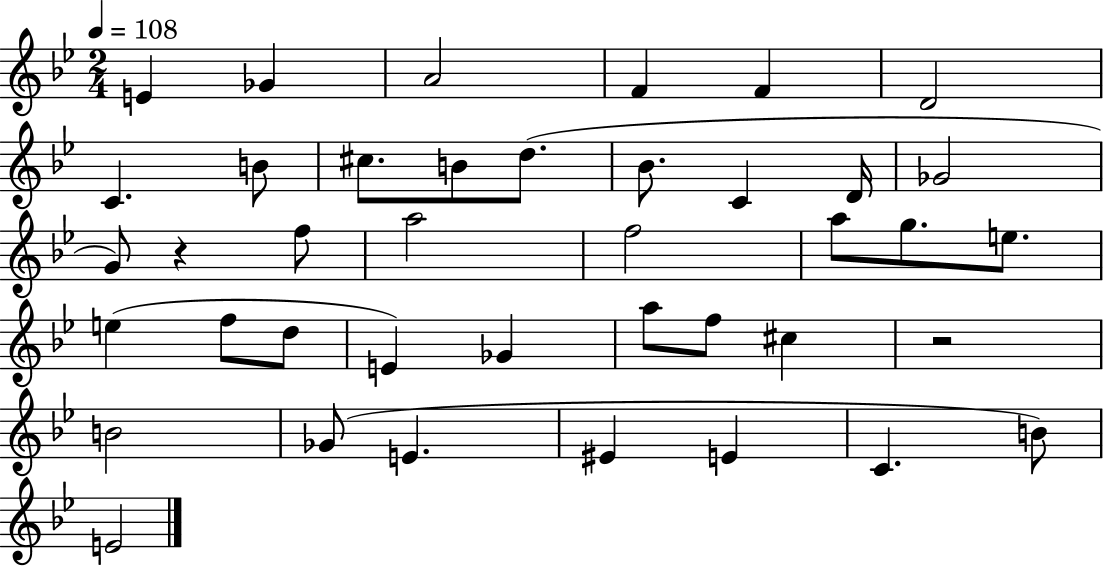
{
  \clef treble
  \numericTimeSignature
  \time 2/4
  \key bes \major
  \tempo 4 = 108
  e'4 ges'4 | a'2 | f'4 f'4 | d'2 | \break c'4. b'8 | cis''8. b'8 d''8.( | bes'8. c'4 d'16 | ges'2 | \break g'8) r4 f''8 | a''2 | f''2 | a''8 g''8. e''8. | \break e''4( f''8 d''8 | e'4) ges'4 | a''8 f''8 cis''4 | r2 | \break b'2 | ges'8( e'4. | eis'4 e'4 | c'4. b'8) | \break e'2 | \bar "|."
}